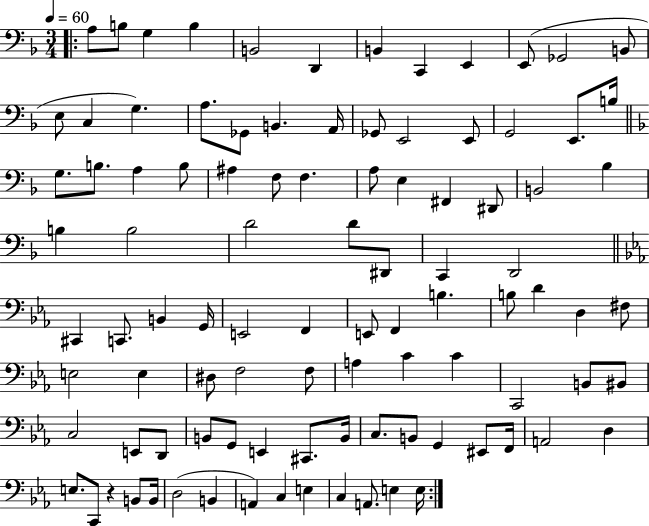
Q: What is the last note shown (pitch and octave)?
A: E3